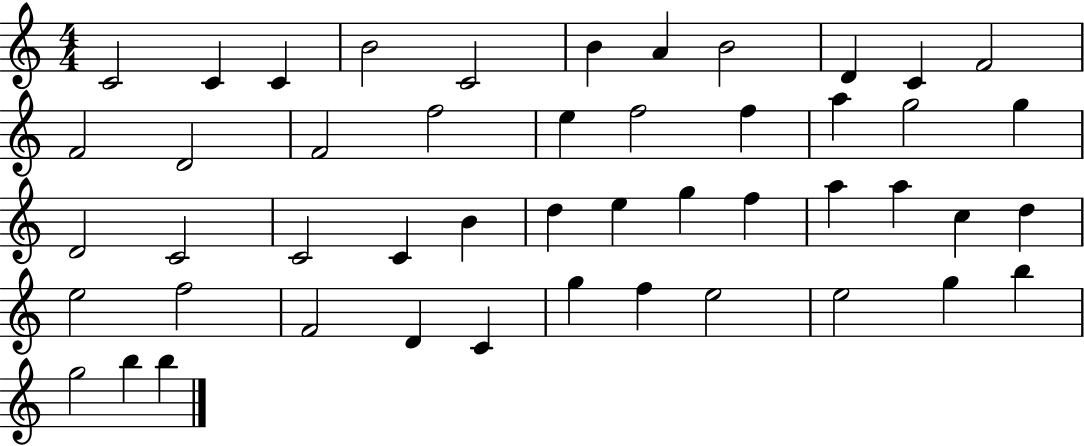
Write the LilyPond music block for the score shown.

{
  \clef treble
  \numericTimeSignature
  \time 4/4
  \key c \major
  c'2 c'4 c'4 | b'2 c'2 | b'4 a'4 b'2 | d'4 c'4 f'2 | \break f'2 d'2 | f'2 f''2 | e''4 f''2 f''4 | a''4 g''2 g''4 | \break d'2 c'2 | c'2 c'4 b'4 | d''4 e''4 g''4 f''4 | a''4 a''4 c''4 d''4 | \break e''2 f''2 | f'2 d'4 c'4 | g''4 f''4 e''2 | e''2 g''4 b''4 | \break g''2 b''4 b''4 | \bar "|."
}